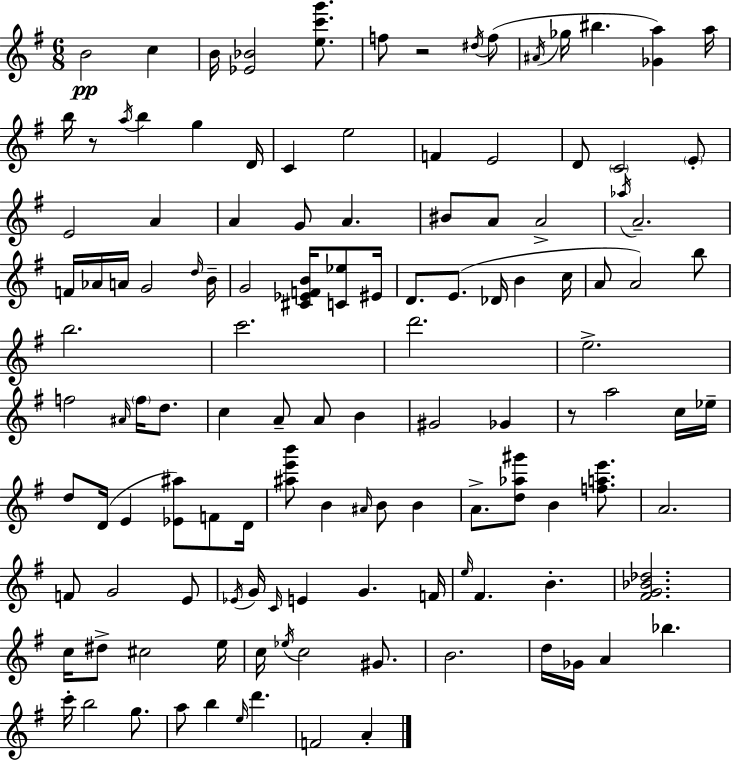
{
  \clef treble
  \numericTimeSignature
  \time 6/8
  \key e \minor
  b'2\pp c''4 | b'16 <ees' bes'>2 <e'' c''' g'''>8. | f''8 r2 \acciaccatura { dis''16 } f''8( | \acciaccatura { ais'16 } ges''16 bis''4. <ges' a''>4) a''16 | \break b''16 r8 \acciaccatura { a''16 } b''4 g''4 d'16 | c'4 e''2 | f'4 e'2 | d'8 \parenthesize c'2 \parenthesize e'8-. | \break e'2 a'4 | a'4 g'8 a'4. | bis'8 a'8 a'2-> | \acciaccatura { aes''16 } a'2.-- | \break f'16 aes'16 a'16 g'2 \grace { d''16 } b'16-- | g'2 <cis' ees' f' b'>16 <c' ees''>8 eis'16 | d'8. e'8.( des'16 b'4 c''16 | a'8 a'2) b''8 | \break b''2. | c'''2. | d'''2. | e''2.-> | \break f''2 \grace { ais'16 } \parenthesize f''16 d''8. | c''4 a'8-- a'8 b'4 | gis'2 ges'4 | r8 a''2 c''16 ees''16-- | \break d''8 d'16( e'4 <ees' ais''>8) f'8 d'16 | <ais'' e''' b'''>8 b'4 \grace { ais'16 } b'8 b'4 | a'8.-> <d'' aes'' gis'''>8 b'4 <f'' a'' e'''>8. | a'2. | \break f'8 g'2 e'8 | \acciaccatura { ees'16 } g'16 \grace { c'16 } e'4 g'4. f'16 | \grace { e''16 } fis'4. b'4.-. | <fis' g' bes' des''>2. | \break c''16 dis''8-> cis''2 e''16 | c''16 \acciaccatura { ees''16 } c''2 gis'8. | b'2. | d''16 ges'16 a'4 bes''4. | \break c'''16-. b''2 g''8. | a''8 b''4 \grace { e''16 } d'''4. | f'2 a'4-. | \bar "|."
}